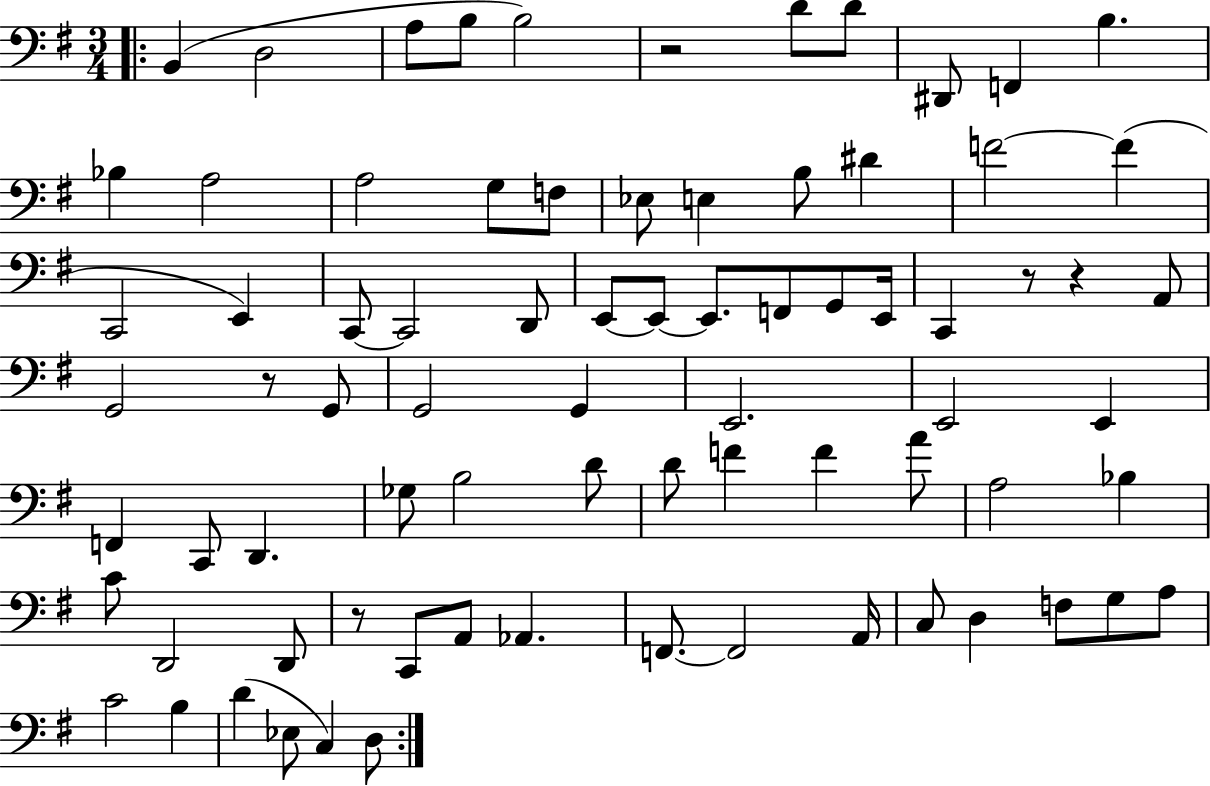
{
  \clef bass
  \numericTimeSignature
  \time 3/4
  \key g \major
  \repeat volta 2 { \bar ".|:" b,4( d2 | a8 b8 b2) | r2 d'8 d'8 | dis,8 f,4 b4. | \break bes4 a2 | a2 g8 f8 | ees8 e4 b8 dis'4 | f'2~ f'4( | \break c,2 e,4) | c,8~ c,2 d,8 | e,8~ e,8~ e,8. f,8 g,8 e,16 | c,4 r8 r4 a,8 | \break g,2 r8 g,8 | g,2 g,4 | e,2. | e,2 e,4 | \break f,4 c,8 d,4. | ges8 b2 d'8 | d'8 f'4 f'4 a'8 | a2 bes4 | \break c'8 d,2 d,8 | r8 c,8 a,8 aes,4. | f,8.~ f,2 a,16 | c8 d4 f8 g8 a8 | \break c'2 b4 | d'4( ees8 c4) d8 | }
}